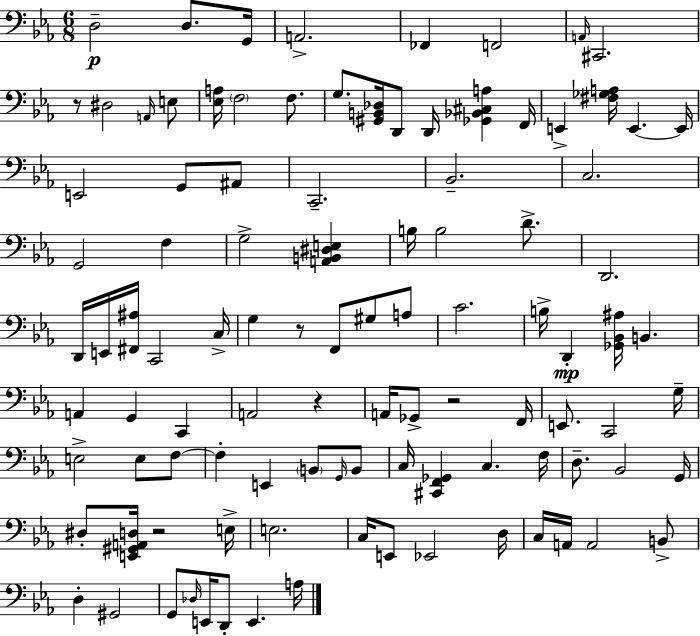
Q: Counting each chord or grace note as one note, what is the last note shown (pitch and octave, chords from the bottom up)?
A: A3